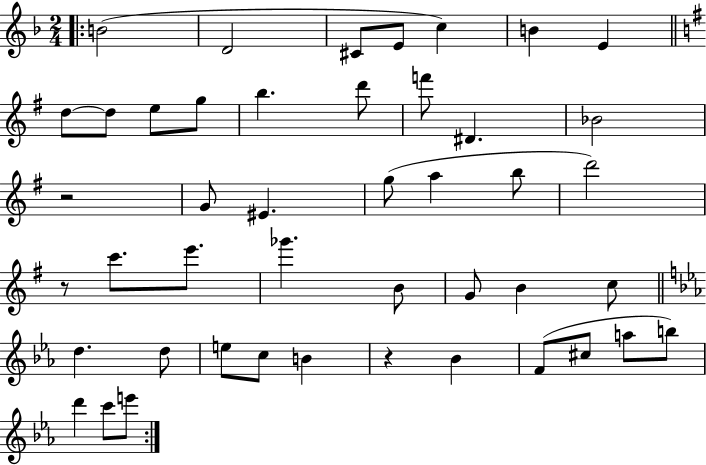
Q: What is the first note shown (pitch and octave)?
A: B4